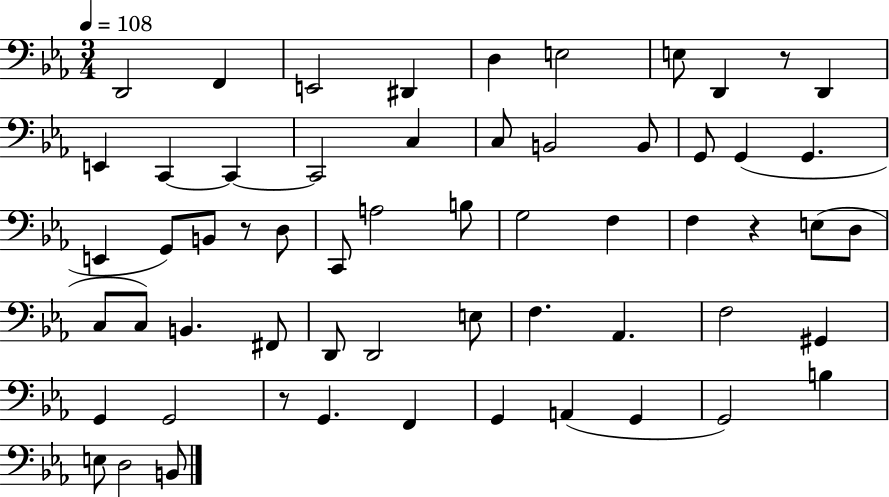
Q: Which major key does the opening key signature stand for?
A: Eb major